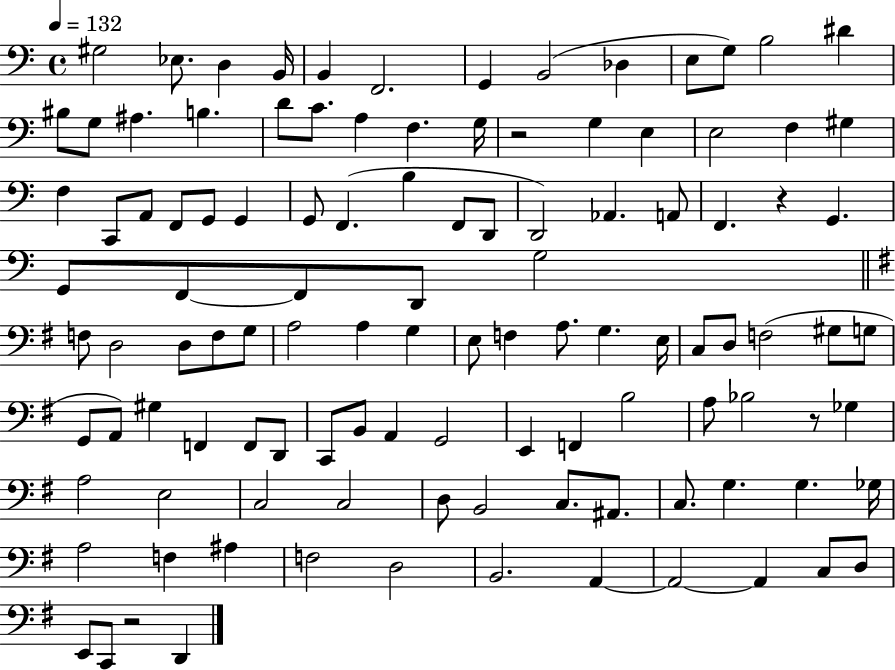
G#3/h Eb3/e. D3/q B2/s B2/q F2/h. G2/q B2/h Db3/q E3/e G3/e B3/h D#4/q B#3/e G3/e A#3/q. B3/q. D4/e C4/e. A3/q F3/q. G3/s R/h G3/q E3/q E3/h F3/q G#3/q F3/q C2/e A2/e F2/e G2/e G2/q G2/e F2/q. B3/q F2/e D2/e D2/h Ab2/q. A2/e F2/q. R/q G2/q. G2/e F2/e F2/e D2/e G3/h F3/e D3/h D3/e F3/e G3/e A3/h A3/q G3/q E3/e F3/q A3/e. G3/q. E3/s C3/e D3/e F3/h G#3/e G3/e G2/e A2/e G#3/q F2/q F2/e D2/e C2/e B2/e A2/q G2/h E2/q F2/q B3/h A3/e Bb3/h R/e Gb3/q A3/h E3/h C3/h C3/h D3/e B2/h C3/e. A#2/e. C3/e. G3/q. G3/q. Gb3/s A3/h F3/q A#3/q F3/h D3/h B2/h. A2/q A2/h A2/q C3/e D3/e E2/e C2/e R/h D2/q